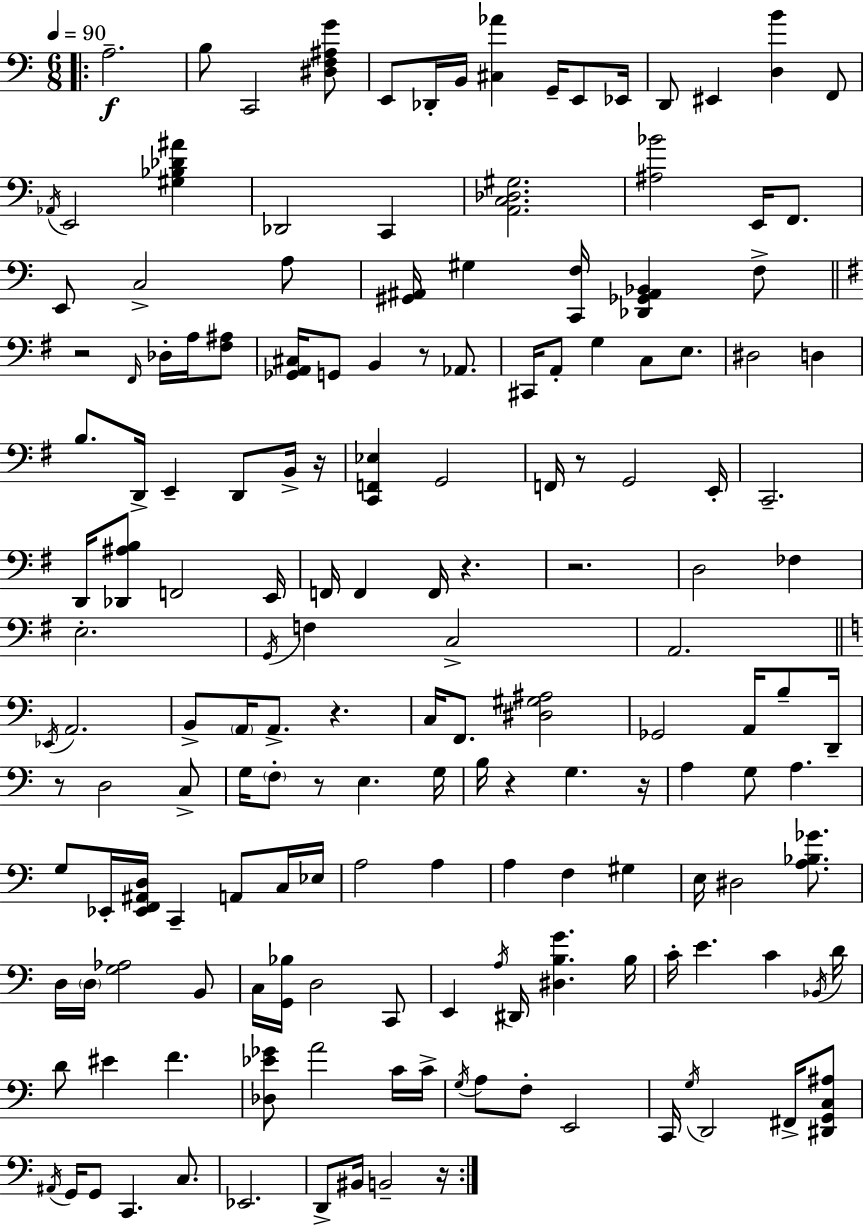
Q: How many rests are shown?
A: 12